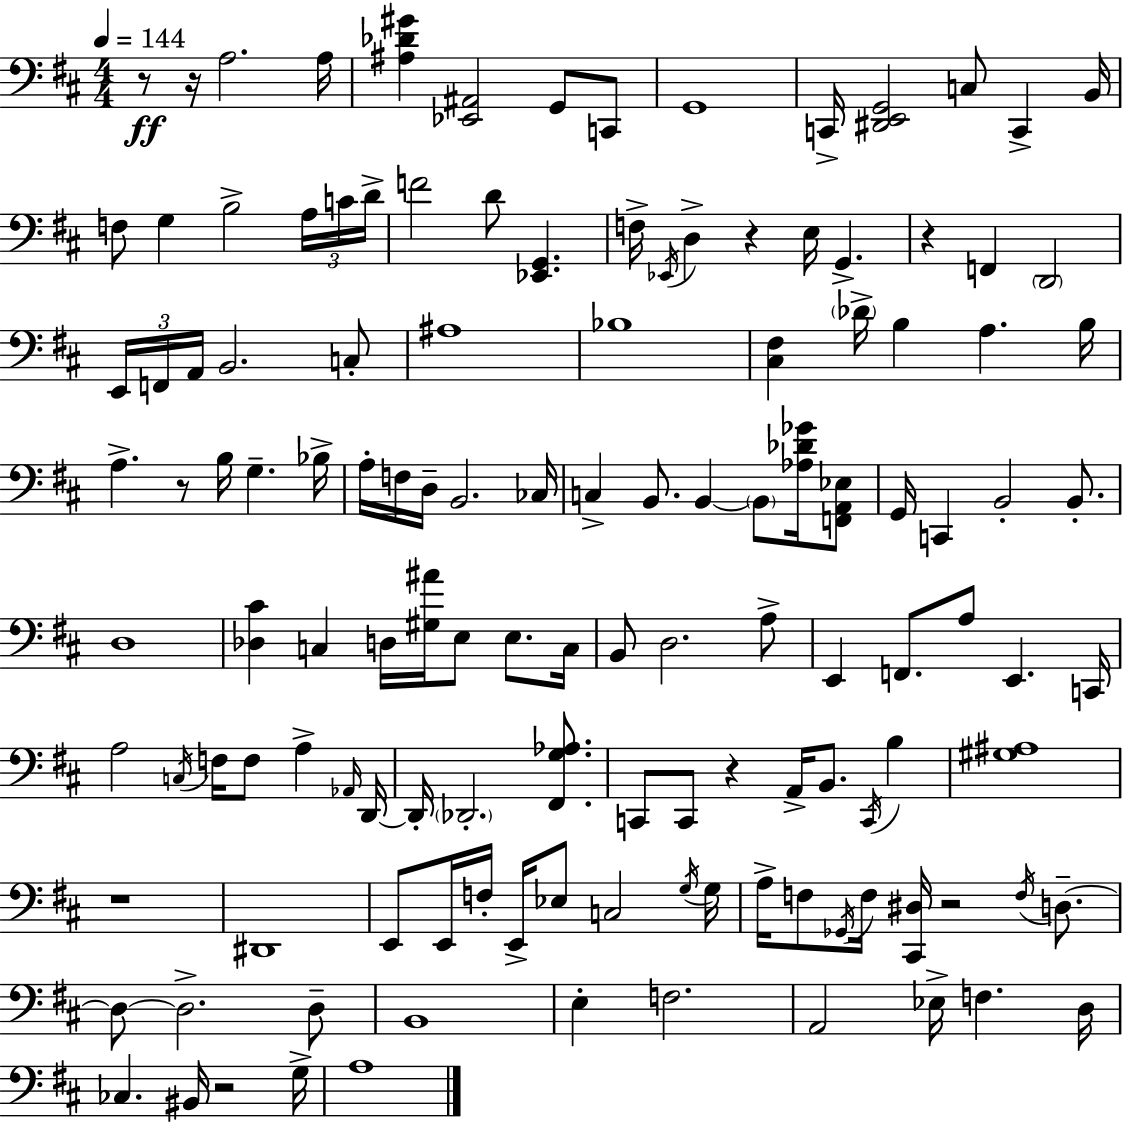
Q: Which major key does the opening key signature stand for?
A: D major